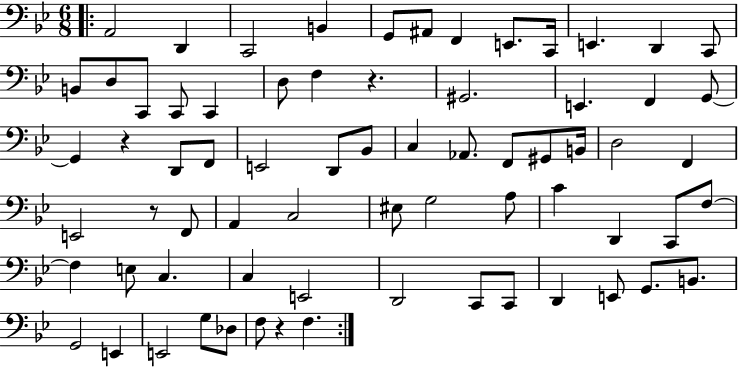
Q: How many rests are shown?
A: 4